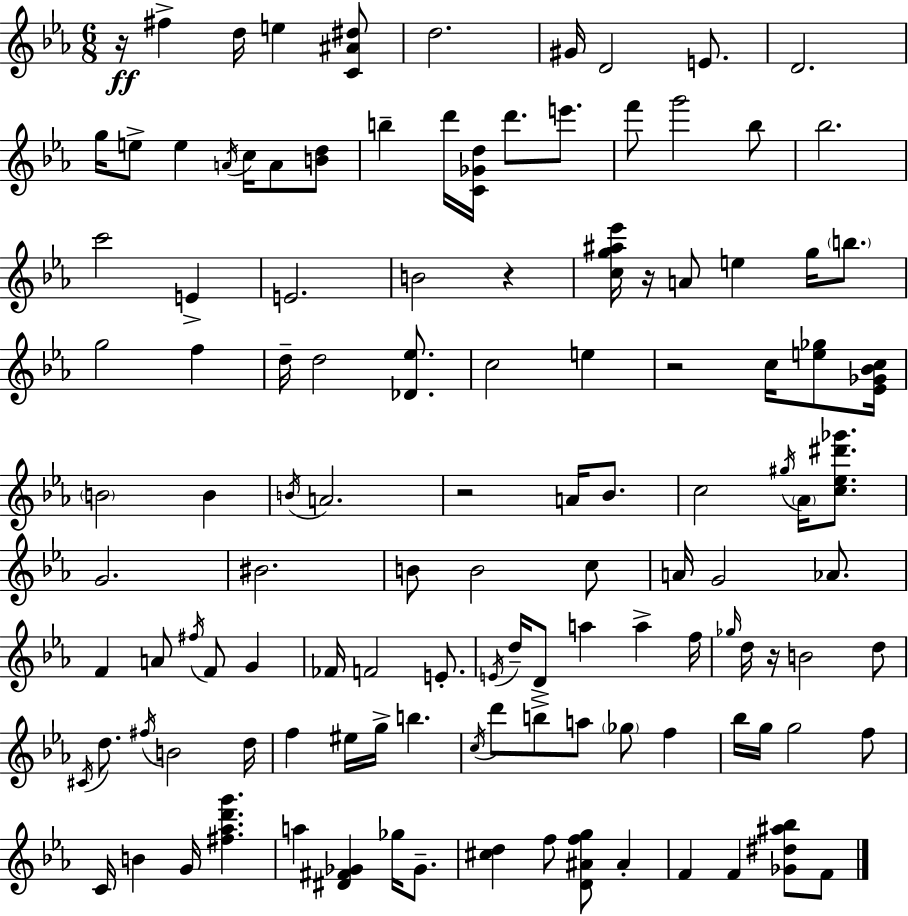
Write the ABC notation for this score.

X:1
T:
M:6/8
L:1/8
K:Eb
!ff!z/2 !accent!^f2 d/2 =e2 [C^A^d] | d6 | ^G/2 D4 =E3/2 | D6 |
g/2 !accent!=e =e2 {/=A/2} c/2 =A [=Bd] | !tenuto!=b2 d'/2 [C_Gd]/2 d'3/2 =e'3/2 | f' g'4 b | b6 |
c'4 !accent!=E2 | =E6 | =B4 z2 | [cg^ae']/2 z/2 =A =e2 g/2 =b3/2 |
g4 f2 | !tenuto!d/2 d4 [_De]3/2 | c4 =e2 | z4 c/2 [=e_g] [_E_GBc]/2 |
=B4 =B2 | {/=B/2} =A6 | z4 =A/2 B3/2 | c4 {/^g/2} A/2 [ce^d'_g']3/2 |
G6 | ^B6 | =B =B4 c | =A/2 G4 _A3/2 |
F2 =A {/^f/2} =F G2 | _F/2 =F4 .=E3/2 | {/=E/2} !tenuto!d/2 !accent!D =a2 !accent!=a2 f/2 | {_g/2} d/2 z/2 =B4 d |
{/^C/2} d3/2 {/^f/2} =B4 d/2 | f2 ^e/2 !accent!g/2 =b3 | {/c/2} d' !accent!=b =a _g f2 | b/2 g/2 g4 f |
C/2 =B2 G/2 [^fad'g']3 | =a2 [^D^F_G]2 _g/2 !tenuto!_G3/2 | [^cd]2 f [D^Afg] .^A2 | F2 F2 [_G^d^ab] F |]